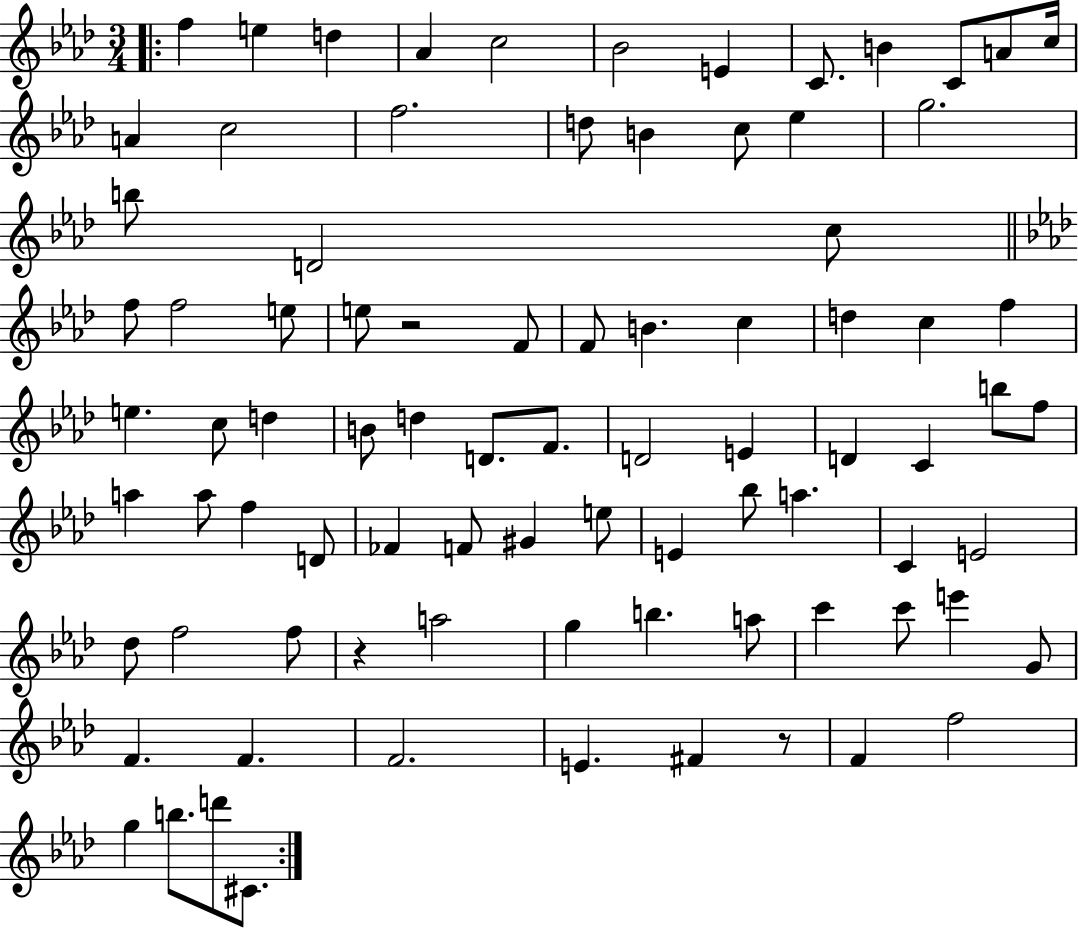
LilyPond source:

{
  \clef treble
  \numericTimeSignature
  \time 3/4
  \key aes \major
  \repeat volta 2 { \bar ".|:" f''4 e''4 d''4 | aes'4 c''2 | bes'2 e'4 | c'8. b'4 c'8 a'8 c''16 | \break a'4 c''2 | f''2. | d''8 b'4 c''8 ees''4 | g''2. | \break b''8 d'2 c''8 | \bar "||" \break \key aes \major f''8 f''2 e''8 | e''8 r2 f'8 | f'8 b'4. c''4 | d''4 c''4 f''4 | \break e''4. c''8 d''4 | b'8 d''4 d'8. f'8. | d'2 e'4 | d'4 c'4 b''8 f''8 | \break a''4 a''8 f''4 d'8 | fes'4 f'8 gis'4 e''8 | e'4 bes''8 a''4. | c'4 e'2 | \break des''8 f''2 f''8 | r4 a''2 | g''4 b''4. a''8 | c'''4 c'''8 e'''4 g'8 | \break f'4. f'4. | f'2. | e'4. fis'4 r8 | f'4 f''2 | \break g''4 b''8. d'''8 cis'8. | }
}